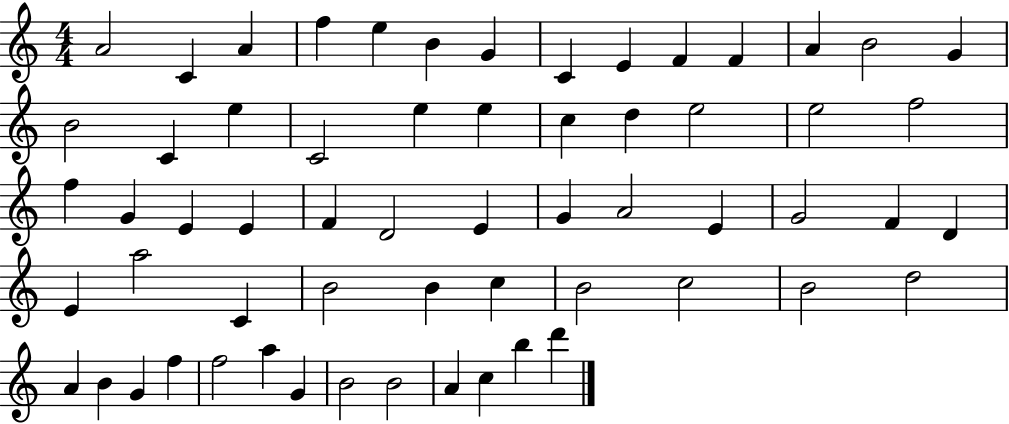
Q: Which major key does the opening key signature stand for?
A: C major